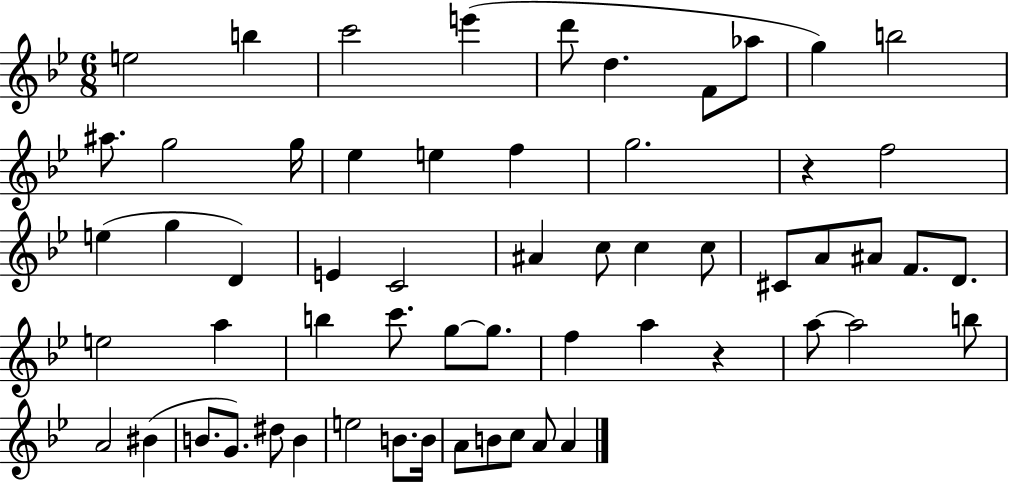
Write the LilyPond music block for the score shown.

{
  \clef treble
  \numericTimeSignature
  \time 6/8
  \key bes \major
  e''2 b''4 | c'''2 e'''4( | d'''8 d''4. f'8 aes''8 | g''4) b''2 | \break ais''8. g''2 g''16 | ees''4 e''4 f''4 | g''2. | r4 f''2 | \break e''4( g''4 d'4) | e'4 c'2 | ais'4 c''8 c''4 c''8 | cis'8 a'8 ais'8 f'8. d'8. | \break e''2 a''4 | b''4 c'''8. g''8~ g''8. | f''4 a''4 r4 | a''8~ a''2 b''8 | \break a'2 bis'4( | b'8. g'8.) dis''8 b'4 | e''2 b'8. b'16 | a'8 b'8 c''8 a'8 a'4 | \break \bar "|."
}